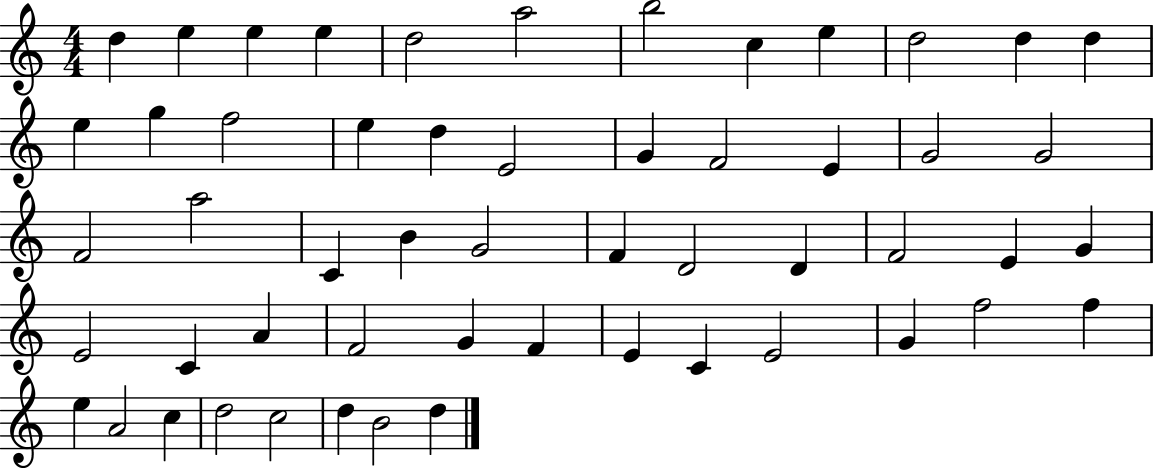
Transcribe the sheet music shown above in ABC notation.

X:1
T:
M:4/4
L:1/8
K:C
d2 e2 e2 e2 | d4 a4 | b4 c2 e2 | d4 d2 d2 |
e2 g2 f4 | e2 d2 E4 | G2 F4 E2 | G4 G4 |
F4 a4 | C2 B2 G4 | F2 D4 D2 | F4 E2 G2 |
E4 C2 A2 | F4 G2 F2 | E2 C2 E4 | G2 f4 f2 |
e2 A4 c2 | d4 c4 | d2 B4 d2 |]